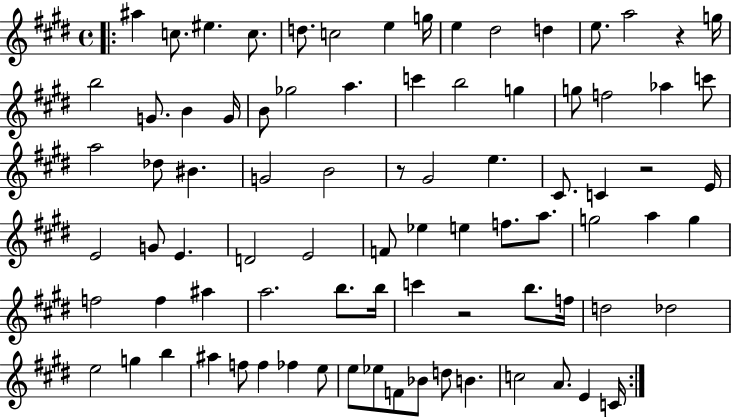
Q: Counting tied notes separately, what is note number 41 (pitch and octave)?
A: E4